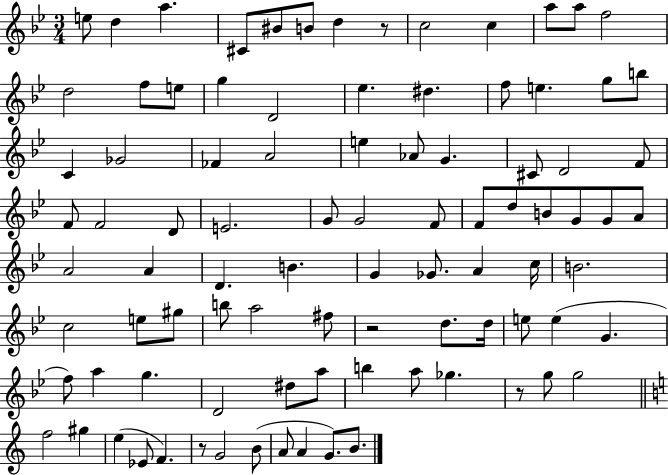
{
  \clef treble
  \numericTimeSignature
  \time 3/4
  \key bes \major
  e''8 d''4 a''4. | cis'8 bis'8 b'8 d''4 r8 | c''2 c''4 | a''8 a''8 f''2 | \break d''2 f''8 e''8 | g''4 d'2 | ees''4. dis''4. | f''8 e''4. g''8 b''8 | \break c'4 ges'2 | fes'4 a'2 | e''4 aes'8 g'4. | cis'8 d'2 f'8 | \break f'8 f'2 d'8 | e'2. | g'8 g'2 f'8 | f'8 d''8 b'8 g'8 g'8 a'8 | \break a'2 a'4 | d'4. b'4. | g'4 ges'8. a'4 c''16 | b'2. | \break c''2 e''8 gis''8 | b''8 a''2 fis''8 | r2 d''8. d''16 | e''8 e''4( g'4. | \break f''8) a''4 g''4. | d'2 dis''8 a''8 | b''4 a''8 ges''4. | r8 g''8 g''2 | \break \bar "||" \break \key c \major f''2 gis''4 | e''4( ees'8 f'4.) | r8 g'2 b'8( | a'8 a'4 g'8.) b'8. | \break \bar "|."
}